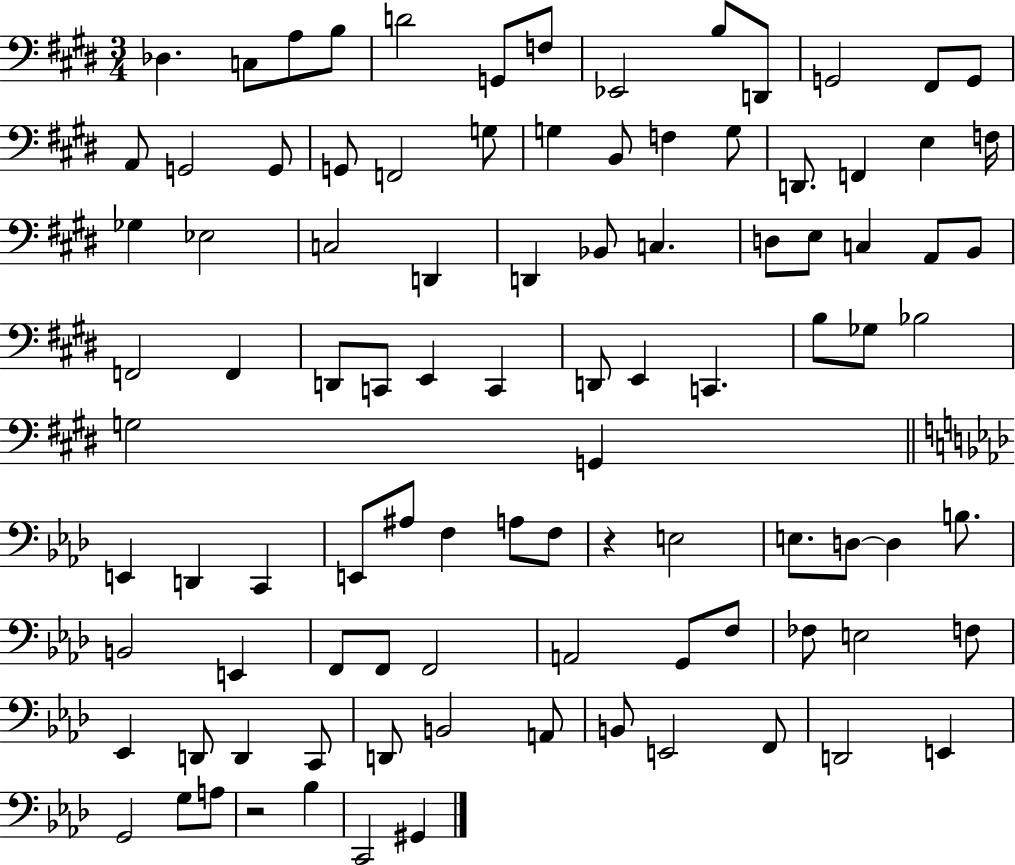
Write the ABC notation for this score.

X:1
T:
M:3/4
L:1/8
K:E clef=bass
_D,3 =C, A, B, | =D4 =G,, =F, | _E,,4 B, =D,, | =G,,4 F,, =G,, |
A,, =G,,4 =G,, | =G,, =F,,4 =G, | =G,2 B,, =F,2 =G, | =D,,3/2 =F,,2 E,2 =F,/2 |
_G,2 _E,4 | =C,4 =D,,2 | =D,,2 _B,, =C,3 | =D, E, =C,2 A,, B,, |
=F,,4 =F,,2 | =D,, =C,, E,,2 =C,,2 | =D,, E,,2 =C,,3 | B, _G, _B,4 |
=G,4 =G,,2 ||
K:Fm clef=bass
=E,,2 =D,,2 C,,2 | =E,, ^A, F,2 =A, F, | z2 =E,4 | =E,3/2 =D,- =D,2 =B,3/2 |
=B,,4 =E,,2 | F,, F,, F,,4 | =A,,4 G,, F, | _F, =E,4 =F, |
E,,2 =D,, =D,,2 C,, | =D,, =B,,4 =A,, | =B,, =E,,4 F,, | =D,,4 =E,,2 |
G,,4 G, =A, | z4 B,2 | C,,4 ^G,,2 |]